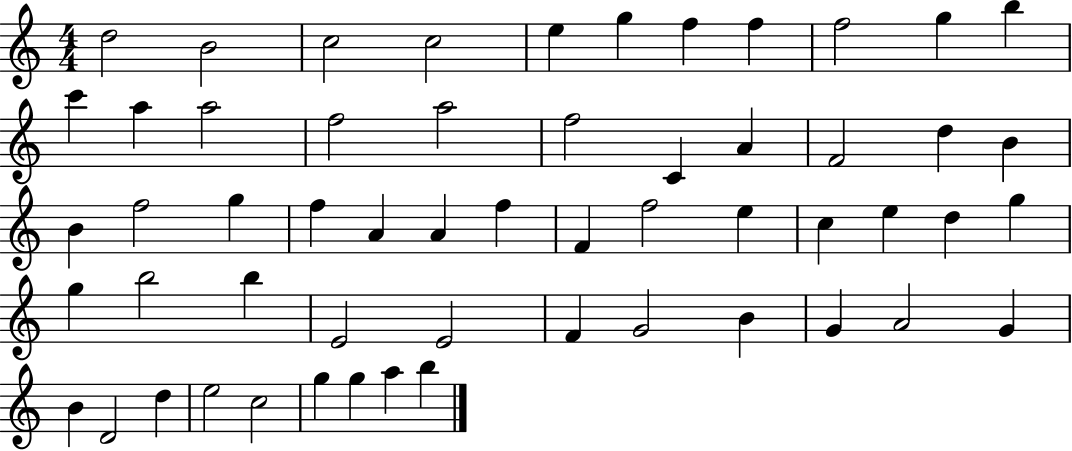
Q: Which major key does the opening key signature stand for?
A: C major